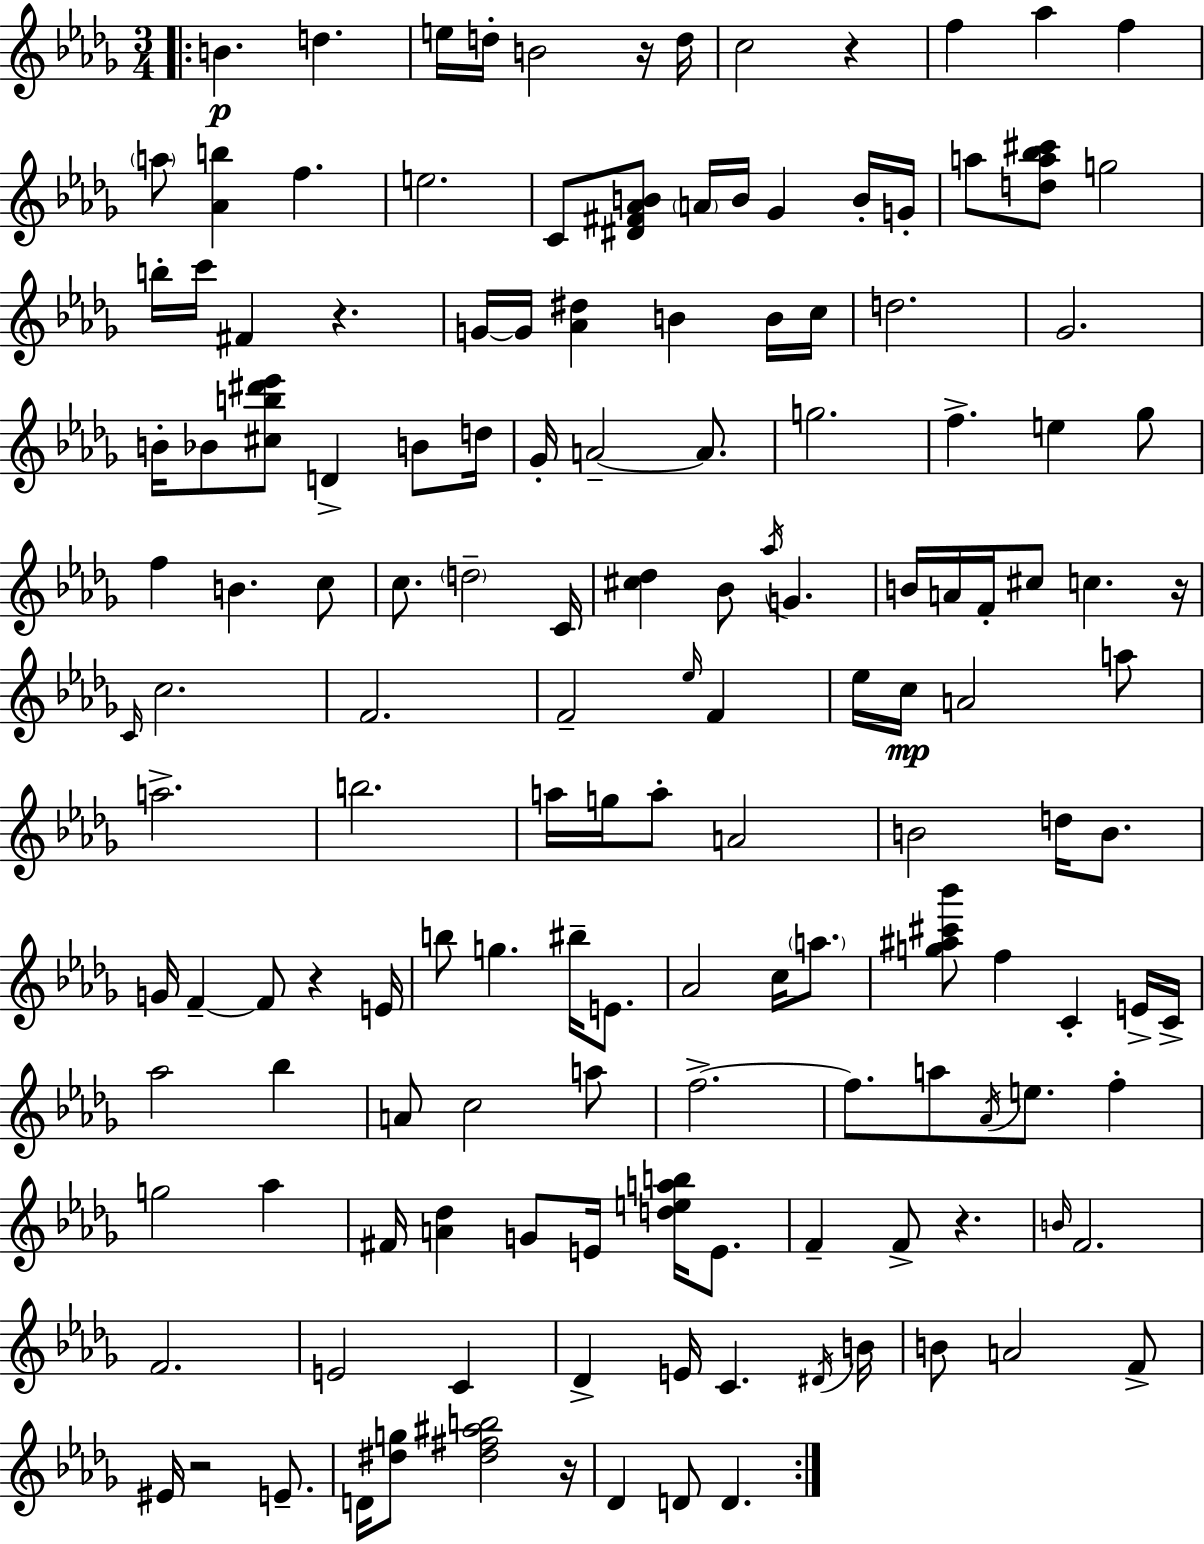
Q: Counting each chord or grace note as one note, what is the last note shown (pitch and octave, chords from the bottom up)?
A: D4